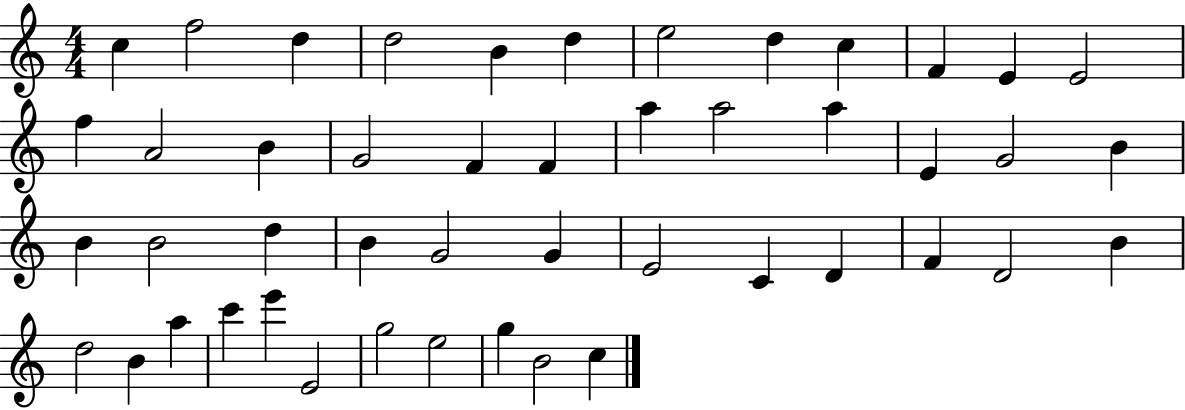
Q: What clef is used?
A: treble